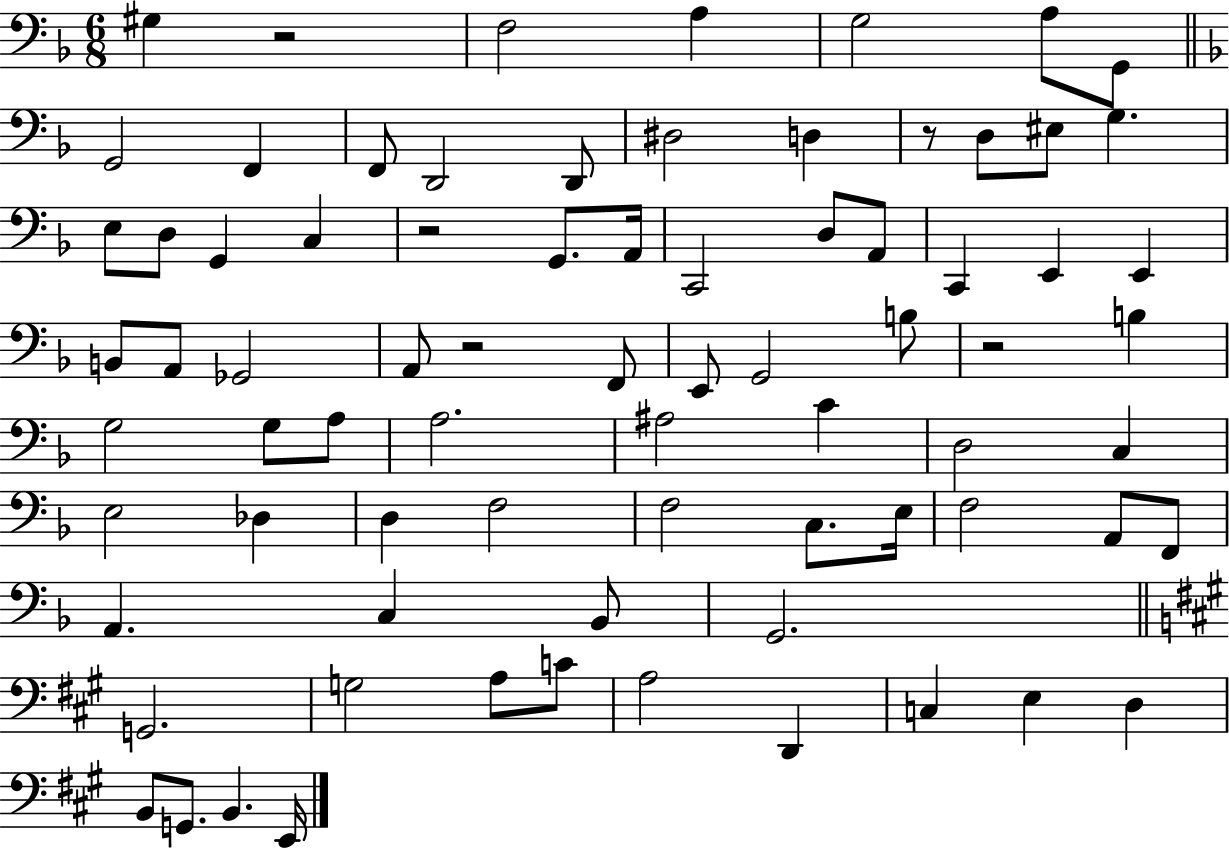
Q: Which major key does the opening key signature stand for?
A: F major